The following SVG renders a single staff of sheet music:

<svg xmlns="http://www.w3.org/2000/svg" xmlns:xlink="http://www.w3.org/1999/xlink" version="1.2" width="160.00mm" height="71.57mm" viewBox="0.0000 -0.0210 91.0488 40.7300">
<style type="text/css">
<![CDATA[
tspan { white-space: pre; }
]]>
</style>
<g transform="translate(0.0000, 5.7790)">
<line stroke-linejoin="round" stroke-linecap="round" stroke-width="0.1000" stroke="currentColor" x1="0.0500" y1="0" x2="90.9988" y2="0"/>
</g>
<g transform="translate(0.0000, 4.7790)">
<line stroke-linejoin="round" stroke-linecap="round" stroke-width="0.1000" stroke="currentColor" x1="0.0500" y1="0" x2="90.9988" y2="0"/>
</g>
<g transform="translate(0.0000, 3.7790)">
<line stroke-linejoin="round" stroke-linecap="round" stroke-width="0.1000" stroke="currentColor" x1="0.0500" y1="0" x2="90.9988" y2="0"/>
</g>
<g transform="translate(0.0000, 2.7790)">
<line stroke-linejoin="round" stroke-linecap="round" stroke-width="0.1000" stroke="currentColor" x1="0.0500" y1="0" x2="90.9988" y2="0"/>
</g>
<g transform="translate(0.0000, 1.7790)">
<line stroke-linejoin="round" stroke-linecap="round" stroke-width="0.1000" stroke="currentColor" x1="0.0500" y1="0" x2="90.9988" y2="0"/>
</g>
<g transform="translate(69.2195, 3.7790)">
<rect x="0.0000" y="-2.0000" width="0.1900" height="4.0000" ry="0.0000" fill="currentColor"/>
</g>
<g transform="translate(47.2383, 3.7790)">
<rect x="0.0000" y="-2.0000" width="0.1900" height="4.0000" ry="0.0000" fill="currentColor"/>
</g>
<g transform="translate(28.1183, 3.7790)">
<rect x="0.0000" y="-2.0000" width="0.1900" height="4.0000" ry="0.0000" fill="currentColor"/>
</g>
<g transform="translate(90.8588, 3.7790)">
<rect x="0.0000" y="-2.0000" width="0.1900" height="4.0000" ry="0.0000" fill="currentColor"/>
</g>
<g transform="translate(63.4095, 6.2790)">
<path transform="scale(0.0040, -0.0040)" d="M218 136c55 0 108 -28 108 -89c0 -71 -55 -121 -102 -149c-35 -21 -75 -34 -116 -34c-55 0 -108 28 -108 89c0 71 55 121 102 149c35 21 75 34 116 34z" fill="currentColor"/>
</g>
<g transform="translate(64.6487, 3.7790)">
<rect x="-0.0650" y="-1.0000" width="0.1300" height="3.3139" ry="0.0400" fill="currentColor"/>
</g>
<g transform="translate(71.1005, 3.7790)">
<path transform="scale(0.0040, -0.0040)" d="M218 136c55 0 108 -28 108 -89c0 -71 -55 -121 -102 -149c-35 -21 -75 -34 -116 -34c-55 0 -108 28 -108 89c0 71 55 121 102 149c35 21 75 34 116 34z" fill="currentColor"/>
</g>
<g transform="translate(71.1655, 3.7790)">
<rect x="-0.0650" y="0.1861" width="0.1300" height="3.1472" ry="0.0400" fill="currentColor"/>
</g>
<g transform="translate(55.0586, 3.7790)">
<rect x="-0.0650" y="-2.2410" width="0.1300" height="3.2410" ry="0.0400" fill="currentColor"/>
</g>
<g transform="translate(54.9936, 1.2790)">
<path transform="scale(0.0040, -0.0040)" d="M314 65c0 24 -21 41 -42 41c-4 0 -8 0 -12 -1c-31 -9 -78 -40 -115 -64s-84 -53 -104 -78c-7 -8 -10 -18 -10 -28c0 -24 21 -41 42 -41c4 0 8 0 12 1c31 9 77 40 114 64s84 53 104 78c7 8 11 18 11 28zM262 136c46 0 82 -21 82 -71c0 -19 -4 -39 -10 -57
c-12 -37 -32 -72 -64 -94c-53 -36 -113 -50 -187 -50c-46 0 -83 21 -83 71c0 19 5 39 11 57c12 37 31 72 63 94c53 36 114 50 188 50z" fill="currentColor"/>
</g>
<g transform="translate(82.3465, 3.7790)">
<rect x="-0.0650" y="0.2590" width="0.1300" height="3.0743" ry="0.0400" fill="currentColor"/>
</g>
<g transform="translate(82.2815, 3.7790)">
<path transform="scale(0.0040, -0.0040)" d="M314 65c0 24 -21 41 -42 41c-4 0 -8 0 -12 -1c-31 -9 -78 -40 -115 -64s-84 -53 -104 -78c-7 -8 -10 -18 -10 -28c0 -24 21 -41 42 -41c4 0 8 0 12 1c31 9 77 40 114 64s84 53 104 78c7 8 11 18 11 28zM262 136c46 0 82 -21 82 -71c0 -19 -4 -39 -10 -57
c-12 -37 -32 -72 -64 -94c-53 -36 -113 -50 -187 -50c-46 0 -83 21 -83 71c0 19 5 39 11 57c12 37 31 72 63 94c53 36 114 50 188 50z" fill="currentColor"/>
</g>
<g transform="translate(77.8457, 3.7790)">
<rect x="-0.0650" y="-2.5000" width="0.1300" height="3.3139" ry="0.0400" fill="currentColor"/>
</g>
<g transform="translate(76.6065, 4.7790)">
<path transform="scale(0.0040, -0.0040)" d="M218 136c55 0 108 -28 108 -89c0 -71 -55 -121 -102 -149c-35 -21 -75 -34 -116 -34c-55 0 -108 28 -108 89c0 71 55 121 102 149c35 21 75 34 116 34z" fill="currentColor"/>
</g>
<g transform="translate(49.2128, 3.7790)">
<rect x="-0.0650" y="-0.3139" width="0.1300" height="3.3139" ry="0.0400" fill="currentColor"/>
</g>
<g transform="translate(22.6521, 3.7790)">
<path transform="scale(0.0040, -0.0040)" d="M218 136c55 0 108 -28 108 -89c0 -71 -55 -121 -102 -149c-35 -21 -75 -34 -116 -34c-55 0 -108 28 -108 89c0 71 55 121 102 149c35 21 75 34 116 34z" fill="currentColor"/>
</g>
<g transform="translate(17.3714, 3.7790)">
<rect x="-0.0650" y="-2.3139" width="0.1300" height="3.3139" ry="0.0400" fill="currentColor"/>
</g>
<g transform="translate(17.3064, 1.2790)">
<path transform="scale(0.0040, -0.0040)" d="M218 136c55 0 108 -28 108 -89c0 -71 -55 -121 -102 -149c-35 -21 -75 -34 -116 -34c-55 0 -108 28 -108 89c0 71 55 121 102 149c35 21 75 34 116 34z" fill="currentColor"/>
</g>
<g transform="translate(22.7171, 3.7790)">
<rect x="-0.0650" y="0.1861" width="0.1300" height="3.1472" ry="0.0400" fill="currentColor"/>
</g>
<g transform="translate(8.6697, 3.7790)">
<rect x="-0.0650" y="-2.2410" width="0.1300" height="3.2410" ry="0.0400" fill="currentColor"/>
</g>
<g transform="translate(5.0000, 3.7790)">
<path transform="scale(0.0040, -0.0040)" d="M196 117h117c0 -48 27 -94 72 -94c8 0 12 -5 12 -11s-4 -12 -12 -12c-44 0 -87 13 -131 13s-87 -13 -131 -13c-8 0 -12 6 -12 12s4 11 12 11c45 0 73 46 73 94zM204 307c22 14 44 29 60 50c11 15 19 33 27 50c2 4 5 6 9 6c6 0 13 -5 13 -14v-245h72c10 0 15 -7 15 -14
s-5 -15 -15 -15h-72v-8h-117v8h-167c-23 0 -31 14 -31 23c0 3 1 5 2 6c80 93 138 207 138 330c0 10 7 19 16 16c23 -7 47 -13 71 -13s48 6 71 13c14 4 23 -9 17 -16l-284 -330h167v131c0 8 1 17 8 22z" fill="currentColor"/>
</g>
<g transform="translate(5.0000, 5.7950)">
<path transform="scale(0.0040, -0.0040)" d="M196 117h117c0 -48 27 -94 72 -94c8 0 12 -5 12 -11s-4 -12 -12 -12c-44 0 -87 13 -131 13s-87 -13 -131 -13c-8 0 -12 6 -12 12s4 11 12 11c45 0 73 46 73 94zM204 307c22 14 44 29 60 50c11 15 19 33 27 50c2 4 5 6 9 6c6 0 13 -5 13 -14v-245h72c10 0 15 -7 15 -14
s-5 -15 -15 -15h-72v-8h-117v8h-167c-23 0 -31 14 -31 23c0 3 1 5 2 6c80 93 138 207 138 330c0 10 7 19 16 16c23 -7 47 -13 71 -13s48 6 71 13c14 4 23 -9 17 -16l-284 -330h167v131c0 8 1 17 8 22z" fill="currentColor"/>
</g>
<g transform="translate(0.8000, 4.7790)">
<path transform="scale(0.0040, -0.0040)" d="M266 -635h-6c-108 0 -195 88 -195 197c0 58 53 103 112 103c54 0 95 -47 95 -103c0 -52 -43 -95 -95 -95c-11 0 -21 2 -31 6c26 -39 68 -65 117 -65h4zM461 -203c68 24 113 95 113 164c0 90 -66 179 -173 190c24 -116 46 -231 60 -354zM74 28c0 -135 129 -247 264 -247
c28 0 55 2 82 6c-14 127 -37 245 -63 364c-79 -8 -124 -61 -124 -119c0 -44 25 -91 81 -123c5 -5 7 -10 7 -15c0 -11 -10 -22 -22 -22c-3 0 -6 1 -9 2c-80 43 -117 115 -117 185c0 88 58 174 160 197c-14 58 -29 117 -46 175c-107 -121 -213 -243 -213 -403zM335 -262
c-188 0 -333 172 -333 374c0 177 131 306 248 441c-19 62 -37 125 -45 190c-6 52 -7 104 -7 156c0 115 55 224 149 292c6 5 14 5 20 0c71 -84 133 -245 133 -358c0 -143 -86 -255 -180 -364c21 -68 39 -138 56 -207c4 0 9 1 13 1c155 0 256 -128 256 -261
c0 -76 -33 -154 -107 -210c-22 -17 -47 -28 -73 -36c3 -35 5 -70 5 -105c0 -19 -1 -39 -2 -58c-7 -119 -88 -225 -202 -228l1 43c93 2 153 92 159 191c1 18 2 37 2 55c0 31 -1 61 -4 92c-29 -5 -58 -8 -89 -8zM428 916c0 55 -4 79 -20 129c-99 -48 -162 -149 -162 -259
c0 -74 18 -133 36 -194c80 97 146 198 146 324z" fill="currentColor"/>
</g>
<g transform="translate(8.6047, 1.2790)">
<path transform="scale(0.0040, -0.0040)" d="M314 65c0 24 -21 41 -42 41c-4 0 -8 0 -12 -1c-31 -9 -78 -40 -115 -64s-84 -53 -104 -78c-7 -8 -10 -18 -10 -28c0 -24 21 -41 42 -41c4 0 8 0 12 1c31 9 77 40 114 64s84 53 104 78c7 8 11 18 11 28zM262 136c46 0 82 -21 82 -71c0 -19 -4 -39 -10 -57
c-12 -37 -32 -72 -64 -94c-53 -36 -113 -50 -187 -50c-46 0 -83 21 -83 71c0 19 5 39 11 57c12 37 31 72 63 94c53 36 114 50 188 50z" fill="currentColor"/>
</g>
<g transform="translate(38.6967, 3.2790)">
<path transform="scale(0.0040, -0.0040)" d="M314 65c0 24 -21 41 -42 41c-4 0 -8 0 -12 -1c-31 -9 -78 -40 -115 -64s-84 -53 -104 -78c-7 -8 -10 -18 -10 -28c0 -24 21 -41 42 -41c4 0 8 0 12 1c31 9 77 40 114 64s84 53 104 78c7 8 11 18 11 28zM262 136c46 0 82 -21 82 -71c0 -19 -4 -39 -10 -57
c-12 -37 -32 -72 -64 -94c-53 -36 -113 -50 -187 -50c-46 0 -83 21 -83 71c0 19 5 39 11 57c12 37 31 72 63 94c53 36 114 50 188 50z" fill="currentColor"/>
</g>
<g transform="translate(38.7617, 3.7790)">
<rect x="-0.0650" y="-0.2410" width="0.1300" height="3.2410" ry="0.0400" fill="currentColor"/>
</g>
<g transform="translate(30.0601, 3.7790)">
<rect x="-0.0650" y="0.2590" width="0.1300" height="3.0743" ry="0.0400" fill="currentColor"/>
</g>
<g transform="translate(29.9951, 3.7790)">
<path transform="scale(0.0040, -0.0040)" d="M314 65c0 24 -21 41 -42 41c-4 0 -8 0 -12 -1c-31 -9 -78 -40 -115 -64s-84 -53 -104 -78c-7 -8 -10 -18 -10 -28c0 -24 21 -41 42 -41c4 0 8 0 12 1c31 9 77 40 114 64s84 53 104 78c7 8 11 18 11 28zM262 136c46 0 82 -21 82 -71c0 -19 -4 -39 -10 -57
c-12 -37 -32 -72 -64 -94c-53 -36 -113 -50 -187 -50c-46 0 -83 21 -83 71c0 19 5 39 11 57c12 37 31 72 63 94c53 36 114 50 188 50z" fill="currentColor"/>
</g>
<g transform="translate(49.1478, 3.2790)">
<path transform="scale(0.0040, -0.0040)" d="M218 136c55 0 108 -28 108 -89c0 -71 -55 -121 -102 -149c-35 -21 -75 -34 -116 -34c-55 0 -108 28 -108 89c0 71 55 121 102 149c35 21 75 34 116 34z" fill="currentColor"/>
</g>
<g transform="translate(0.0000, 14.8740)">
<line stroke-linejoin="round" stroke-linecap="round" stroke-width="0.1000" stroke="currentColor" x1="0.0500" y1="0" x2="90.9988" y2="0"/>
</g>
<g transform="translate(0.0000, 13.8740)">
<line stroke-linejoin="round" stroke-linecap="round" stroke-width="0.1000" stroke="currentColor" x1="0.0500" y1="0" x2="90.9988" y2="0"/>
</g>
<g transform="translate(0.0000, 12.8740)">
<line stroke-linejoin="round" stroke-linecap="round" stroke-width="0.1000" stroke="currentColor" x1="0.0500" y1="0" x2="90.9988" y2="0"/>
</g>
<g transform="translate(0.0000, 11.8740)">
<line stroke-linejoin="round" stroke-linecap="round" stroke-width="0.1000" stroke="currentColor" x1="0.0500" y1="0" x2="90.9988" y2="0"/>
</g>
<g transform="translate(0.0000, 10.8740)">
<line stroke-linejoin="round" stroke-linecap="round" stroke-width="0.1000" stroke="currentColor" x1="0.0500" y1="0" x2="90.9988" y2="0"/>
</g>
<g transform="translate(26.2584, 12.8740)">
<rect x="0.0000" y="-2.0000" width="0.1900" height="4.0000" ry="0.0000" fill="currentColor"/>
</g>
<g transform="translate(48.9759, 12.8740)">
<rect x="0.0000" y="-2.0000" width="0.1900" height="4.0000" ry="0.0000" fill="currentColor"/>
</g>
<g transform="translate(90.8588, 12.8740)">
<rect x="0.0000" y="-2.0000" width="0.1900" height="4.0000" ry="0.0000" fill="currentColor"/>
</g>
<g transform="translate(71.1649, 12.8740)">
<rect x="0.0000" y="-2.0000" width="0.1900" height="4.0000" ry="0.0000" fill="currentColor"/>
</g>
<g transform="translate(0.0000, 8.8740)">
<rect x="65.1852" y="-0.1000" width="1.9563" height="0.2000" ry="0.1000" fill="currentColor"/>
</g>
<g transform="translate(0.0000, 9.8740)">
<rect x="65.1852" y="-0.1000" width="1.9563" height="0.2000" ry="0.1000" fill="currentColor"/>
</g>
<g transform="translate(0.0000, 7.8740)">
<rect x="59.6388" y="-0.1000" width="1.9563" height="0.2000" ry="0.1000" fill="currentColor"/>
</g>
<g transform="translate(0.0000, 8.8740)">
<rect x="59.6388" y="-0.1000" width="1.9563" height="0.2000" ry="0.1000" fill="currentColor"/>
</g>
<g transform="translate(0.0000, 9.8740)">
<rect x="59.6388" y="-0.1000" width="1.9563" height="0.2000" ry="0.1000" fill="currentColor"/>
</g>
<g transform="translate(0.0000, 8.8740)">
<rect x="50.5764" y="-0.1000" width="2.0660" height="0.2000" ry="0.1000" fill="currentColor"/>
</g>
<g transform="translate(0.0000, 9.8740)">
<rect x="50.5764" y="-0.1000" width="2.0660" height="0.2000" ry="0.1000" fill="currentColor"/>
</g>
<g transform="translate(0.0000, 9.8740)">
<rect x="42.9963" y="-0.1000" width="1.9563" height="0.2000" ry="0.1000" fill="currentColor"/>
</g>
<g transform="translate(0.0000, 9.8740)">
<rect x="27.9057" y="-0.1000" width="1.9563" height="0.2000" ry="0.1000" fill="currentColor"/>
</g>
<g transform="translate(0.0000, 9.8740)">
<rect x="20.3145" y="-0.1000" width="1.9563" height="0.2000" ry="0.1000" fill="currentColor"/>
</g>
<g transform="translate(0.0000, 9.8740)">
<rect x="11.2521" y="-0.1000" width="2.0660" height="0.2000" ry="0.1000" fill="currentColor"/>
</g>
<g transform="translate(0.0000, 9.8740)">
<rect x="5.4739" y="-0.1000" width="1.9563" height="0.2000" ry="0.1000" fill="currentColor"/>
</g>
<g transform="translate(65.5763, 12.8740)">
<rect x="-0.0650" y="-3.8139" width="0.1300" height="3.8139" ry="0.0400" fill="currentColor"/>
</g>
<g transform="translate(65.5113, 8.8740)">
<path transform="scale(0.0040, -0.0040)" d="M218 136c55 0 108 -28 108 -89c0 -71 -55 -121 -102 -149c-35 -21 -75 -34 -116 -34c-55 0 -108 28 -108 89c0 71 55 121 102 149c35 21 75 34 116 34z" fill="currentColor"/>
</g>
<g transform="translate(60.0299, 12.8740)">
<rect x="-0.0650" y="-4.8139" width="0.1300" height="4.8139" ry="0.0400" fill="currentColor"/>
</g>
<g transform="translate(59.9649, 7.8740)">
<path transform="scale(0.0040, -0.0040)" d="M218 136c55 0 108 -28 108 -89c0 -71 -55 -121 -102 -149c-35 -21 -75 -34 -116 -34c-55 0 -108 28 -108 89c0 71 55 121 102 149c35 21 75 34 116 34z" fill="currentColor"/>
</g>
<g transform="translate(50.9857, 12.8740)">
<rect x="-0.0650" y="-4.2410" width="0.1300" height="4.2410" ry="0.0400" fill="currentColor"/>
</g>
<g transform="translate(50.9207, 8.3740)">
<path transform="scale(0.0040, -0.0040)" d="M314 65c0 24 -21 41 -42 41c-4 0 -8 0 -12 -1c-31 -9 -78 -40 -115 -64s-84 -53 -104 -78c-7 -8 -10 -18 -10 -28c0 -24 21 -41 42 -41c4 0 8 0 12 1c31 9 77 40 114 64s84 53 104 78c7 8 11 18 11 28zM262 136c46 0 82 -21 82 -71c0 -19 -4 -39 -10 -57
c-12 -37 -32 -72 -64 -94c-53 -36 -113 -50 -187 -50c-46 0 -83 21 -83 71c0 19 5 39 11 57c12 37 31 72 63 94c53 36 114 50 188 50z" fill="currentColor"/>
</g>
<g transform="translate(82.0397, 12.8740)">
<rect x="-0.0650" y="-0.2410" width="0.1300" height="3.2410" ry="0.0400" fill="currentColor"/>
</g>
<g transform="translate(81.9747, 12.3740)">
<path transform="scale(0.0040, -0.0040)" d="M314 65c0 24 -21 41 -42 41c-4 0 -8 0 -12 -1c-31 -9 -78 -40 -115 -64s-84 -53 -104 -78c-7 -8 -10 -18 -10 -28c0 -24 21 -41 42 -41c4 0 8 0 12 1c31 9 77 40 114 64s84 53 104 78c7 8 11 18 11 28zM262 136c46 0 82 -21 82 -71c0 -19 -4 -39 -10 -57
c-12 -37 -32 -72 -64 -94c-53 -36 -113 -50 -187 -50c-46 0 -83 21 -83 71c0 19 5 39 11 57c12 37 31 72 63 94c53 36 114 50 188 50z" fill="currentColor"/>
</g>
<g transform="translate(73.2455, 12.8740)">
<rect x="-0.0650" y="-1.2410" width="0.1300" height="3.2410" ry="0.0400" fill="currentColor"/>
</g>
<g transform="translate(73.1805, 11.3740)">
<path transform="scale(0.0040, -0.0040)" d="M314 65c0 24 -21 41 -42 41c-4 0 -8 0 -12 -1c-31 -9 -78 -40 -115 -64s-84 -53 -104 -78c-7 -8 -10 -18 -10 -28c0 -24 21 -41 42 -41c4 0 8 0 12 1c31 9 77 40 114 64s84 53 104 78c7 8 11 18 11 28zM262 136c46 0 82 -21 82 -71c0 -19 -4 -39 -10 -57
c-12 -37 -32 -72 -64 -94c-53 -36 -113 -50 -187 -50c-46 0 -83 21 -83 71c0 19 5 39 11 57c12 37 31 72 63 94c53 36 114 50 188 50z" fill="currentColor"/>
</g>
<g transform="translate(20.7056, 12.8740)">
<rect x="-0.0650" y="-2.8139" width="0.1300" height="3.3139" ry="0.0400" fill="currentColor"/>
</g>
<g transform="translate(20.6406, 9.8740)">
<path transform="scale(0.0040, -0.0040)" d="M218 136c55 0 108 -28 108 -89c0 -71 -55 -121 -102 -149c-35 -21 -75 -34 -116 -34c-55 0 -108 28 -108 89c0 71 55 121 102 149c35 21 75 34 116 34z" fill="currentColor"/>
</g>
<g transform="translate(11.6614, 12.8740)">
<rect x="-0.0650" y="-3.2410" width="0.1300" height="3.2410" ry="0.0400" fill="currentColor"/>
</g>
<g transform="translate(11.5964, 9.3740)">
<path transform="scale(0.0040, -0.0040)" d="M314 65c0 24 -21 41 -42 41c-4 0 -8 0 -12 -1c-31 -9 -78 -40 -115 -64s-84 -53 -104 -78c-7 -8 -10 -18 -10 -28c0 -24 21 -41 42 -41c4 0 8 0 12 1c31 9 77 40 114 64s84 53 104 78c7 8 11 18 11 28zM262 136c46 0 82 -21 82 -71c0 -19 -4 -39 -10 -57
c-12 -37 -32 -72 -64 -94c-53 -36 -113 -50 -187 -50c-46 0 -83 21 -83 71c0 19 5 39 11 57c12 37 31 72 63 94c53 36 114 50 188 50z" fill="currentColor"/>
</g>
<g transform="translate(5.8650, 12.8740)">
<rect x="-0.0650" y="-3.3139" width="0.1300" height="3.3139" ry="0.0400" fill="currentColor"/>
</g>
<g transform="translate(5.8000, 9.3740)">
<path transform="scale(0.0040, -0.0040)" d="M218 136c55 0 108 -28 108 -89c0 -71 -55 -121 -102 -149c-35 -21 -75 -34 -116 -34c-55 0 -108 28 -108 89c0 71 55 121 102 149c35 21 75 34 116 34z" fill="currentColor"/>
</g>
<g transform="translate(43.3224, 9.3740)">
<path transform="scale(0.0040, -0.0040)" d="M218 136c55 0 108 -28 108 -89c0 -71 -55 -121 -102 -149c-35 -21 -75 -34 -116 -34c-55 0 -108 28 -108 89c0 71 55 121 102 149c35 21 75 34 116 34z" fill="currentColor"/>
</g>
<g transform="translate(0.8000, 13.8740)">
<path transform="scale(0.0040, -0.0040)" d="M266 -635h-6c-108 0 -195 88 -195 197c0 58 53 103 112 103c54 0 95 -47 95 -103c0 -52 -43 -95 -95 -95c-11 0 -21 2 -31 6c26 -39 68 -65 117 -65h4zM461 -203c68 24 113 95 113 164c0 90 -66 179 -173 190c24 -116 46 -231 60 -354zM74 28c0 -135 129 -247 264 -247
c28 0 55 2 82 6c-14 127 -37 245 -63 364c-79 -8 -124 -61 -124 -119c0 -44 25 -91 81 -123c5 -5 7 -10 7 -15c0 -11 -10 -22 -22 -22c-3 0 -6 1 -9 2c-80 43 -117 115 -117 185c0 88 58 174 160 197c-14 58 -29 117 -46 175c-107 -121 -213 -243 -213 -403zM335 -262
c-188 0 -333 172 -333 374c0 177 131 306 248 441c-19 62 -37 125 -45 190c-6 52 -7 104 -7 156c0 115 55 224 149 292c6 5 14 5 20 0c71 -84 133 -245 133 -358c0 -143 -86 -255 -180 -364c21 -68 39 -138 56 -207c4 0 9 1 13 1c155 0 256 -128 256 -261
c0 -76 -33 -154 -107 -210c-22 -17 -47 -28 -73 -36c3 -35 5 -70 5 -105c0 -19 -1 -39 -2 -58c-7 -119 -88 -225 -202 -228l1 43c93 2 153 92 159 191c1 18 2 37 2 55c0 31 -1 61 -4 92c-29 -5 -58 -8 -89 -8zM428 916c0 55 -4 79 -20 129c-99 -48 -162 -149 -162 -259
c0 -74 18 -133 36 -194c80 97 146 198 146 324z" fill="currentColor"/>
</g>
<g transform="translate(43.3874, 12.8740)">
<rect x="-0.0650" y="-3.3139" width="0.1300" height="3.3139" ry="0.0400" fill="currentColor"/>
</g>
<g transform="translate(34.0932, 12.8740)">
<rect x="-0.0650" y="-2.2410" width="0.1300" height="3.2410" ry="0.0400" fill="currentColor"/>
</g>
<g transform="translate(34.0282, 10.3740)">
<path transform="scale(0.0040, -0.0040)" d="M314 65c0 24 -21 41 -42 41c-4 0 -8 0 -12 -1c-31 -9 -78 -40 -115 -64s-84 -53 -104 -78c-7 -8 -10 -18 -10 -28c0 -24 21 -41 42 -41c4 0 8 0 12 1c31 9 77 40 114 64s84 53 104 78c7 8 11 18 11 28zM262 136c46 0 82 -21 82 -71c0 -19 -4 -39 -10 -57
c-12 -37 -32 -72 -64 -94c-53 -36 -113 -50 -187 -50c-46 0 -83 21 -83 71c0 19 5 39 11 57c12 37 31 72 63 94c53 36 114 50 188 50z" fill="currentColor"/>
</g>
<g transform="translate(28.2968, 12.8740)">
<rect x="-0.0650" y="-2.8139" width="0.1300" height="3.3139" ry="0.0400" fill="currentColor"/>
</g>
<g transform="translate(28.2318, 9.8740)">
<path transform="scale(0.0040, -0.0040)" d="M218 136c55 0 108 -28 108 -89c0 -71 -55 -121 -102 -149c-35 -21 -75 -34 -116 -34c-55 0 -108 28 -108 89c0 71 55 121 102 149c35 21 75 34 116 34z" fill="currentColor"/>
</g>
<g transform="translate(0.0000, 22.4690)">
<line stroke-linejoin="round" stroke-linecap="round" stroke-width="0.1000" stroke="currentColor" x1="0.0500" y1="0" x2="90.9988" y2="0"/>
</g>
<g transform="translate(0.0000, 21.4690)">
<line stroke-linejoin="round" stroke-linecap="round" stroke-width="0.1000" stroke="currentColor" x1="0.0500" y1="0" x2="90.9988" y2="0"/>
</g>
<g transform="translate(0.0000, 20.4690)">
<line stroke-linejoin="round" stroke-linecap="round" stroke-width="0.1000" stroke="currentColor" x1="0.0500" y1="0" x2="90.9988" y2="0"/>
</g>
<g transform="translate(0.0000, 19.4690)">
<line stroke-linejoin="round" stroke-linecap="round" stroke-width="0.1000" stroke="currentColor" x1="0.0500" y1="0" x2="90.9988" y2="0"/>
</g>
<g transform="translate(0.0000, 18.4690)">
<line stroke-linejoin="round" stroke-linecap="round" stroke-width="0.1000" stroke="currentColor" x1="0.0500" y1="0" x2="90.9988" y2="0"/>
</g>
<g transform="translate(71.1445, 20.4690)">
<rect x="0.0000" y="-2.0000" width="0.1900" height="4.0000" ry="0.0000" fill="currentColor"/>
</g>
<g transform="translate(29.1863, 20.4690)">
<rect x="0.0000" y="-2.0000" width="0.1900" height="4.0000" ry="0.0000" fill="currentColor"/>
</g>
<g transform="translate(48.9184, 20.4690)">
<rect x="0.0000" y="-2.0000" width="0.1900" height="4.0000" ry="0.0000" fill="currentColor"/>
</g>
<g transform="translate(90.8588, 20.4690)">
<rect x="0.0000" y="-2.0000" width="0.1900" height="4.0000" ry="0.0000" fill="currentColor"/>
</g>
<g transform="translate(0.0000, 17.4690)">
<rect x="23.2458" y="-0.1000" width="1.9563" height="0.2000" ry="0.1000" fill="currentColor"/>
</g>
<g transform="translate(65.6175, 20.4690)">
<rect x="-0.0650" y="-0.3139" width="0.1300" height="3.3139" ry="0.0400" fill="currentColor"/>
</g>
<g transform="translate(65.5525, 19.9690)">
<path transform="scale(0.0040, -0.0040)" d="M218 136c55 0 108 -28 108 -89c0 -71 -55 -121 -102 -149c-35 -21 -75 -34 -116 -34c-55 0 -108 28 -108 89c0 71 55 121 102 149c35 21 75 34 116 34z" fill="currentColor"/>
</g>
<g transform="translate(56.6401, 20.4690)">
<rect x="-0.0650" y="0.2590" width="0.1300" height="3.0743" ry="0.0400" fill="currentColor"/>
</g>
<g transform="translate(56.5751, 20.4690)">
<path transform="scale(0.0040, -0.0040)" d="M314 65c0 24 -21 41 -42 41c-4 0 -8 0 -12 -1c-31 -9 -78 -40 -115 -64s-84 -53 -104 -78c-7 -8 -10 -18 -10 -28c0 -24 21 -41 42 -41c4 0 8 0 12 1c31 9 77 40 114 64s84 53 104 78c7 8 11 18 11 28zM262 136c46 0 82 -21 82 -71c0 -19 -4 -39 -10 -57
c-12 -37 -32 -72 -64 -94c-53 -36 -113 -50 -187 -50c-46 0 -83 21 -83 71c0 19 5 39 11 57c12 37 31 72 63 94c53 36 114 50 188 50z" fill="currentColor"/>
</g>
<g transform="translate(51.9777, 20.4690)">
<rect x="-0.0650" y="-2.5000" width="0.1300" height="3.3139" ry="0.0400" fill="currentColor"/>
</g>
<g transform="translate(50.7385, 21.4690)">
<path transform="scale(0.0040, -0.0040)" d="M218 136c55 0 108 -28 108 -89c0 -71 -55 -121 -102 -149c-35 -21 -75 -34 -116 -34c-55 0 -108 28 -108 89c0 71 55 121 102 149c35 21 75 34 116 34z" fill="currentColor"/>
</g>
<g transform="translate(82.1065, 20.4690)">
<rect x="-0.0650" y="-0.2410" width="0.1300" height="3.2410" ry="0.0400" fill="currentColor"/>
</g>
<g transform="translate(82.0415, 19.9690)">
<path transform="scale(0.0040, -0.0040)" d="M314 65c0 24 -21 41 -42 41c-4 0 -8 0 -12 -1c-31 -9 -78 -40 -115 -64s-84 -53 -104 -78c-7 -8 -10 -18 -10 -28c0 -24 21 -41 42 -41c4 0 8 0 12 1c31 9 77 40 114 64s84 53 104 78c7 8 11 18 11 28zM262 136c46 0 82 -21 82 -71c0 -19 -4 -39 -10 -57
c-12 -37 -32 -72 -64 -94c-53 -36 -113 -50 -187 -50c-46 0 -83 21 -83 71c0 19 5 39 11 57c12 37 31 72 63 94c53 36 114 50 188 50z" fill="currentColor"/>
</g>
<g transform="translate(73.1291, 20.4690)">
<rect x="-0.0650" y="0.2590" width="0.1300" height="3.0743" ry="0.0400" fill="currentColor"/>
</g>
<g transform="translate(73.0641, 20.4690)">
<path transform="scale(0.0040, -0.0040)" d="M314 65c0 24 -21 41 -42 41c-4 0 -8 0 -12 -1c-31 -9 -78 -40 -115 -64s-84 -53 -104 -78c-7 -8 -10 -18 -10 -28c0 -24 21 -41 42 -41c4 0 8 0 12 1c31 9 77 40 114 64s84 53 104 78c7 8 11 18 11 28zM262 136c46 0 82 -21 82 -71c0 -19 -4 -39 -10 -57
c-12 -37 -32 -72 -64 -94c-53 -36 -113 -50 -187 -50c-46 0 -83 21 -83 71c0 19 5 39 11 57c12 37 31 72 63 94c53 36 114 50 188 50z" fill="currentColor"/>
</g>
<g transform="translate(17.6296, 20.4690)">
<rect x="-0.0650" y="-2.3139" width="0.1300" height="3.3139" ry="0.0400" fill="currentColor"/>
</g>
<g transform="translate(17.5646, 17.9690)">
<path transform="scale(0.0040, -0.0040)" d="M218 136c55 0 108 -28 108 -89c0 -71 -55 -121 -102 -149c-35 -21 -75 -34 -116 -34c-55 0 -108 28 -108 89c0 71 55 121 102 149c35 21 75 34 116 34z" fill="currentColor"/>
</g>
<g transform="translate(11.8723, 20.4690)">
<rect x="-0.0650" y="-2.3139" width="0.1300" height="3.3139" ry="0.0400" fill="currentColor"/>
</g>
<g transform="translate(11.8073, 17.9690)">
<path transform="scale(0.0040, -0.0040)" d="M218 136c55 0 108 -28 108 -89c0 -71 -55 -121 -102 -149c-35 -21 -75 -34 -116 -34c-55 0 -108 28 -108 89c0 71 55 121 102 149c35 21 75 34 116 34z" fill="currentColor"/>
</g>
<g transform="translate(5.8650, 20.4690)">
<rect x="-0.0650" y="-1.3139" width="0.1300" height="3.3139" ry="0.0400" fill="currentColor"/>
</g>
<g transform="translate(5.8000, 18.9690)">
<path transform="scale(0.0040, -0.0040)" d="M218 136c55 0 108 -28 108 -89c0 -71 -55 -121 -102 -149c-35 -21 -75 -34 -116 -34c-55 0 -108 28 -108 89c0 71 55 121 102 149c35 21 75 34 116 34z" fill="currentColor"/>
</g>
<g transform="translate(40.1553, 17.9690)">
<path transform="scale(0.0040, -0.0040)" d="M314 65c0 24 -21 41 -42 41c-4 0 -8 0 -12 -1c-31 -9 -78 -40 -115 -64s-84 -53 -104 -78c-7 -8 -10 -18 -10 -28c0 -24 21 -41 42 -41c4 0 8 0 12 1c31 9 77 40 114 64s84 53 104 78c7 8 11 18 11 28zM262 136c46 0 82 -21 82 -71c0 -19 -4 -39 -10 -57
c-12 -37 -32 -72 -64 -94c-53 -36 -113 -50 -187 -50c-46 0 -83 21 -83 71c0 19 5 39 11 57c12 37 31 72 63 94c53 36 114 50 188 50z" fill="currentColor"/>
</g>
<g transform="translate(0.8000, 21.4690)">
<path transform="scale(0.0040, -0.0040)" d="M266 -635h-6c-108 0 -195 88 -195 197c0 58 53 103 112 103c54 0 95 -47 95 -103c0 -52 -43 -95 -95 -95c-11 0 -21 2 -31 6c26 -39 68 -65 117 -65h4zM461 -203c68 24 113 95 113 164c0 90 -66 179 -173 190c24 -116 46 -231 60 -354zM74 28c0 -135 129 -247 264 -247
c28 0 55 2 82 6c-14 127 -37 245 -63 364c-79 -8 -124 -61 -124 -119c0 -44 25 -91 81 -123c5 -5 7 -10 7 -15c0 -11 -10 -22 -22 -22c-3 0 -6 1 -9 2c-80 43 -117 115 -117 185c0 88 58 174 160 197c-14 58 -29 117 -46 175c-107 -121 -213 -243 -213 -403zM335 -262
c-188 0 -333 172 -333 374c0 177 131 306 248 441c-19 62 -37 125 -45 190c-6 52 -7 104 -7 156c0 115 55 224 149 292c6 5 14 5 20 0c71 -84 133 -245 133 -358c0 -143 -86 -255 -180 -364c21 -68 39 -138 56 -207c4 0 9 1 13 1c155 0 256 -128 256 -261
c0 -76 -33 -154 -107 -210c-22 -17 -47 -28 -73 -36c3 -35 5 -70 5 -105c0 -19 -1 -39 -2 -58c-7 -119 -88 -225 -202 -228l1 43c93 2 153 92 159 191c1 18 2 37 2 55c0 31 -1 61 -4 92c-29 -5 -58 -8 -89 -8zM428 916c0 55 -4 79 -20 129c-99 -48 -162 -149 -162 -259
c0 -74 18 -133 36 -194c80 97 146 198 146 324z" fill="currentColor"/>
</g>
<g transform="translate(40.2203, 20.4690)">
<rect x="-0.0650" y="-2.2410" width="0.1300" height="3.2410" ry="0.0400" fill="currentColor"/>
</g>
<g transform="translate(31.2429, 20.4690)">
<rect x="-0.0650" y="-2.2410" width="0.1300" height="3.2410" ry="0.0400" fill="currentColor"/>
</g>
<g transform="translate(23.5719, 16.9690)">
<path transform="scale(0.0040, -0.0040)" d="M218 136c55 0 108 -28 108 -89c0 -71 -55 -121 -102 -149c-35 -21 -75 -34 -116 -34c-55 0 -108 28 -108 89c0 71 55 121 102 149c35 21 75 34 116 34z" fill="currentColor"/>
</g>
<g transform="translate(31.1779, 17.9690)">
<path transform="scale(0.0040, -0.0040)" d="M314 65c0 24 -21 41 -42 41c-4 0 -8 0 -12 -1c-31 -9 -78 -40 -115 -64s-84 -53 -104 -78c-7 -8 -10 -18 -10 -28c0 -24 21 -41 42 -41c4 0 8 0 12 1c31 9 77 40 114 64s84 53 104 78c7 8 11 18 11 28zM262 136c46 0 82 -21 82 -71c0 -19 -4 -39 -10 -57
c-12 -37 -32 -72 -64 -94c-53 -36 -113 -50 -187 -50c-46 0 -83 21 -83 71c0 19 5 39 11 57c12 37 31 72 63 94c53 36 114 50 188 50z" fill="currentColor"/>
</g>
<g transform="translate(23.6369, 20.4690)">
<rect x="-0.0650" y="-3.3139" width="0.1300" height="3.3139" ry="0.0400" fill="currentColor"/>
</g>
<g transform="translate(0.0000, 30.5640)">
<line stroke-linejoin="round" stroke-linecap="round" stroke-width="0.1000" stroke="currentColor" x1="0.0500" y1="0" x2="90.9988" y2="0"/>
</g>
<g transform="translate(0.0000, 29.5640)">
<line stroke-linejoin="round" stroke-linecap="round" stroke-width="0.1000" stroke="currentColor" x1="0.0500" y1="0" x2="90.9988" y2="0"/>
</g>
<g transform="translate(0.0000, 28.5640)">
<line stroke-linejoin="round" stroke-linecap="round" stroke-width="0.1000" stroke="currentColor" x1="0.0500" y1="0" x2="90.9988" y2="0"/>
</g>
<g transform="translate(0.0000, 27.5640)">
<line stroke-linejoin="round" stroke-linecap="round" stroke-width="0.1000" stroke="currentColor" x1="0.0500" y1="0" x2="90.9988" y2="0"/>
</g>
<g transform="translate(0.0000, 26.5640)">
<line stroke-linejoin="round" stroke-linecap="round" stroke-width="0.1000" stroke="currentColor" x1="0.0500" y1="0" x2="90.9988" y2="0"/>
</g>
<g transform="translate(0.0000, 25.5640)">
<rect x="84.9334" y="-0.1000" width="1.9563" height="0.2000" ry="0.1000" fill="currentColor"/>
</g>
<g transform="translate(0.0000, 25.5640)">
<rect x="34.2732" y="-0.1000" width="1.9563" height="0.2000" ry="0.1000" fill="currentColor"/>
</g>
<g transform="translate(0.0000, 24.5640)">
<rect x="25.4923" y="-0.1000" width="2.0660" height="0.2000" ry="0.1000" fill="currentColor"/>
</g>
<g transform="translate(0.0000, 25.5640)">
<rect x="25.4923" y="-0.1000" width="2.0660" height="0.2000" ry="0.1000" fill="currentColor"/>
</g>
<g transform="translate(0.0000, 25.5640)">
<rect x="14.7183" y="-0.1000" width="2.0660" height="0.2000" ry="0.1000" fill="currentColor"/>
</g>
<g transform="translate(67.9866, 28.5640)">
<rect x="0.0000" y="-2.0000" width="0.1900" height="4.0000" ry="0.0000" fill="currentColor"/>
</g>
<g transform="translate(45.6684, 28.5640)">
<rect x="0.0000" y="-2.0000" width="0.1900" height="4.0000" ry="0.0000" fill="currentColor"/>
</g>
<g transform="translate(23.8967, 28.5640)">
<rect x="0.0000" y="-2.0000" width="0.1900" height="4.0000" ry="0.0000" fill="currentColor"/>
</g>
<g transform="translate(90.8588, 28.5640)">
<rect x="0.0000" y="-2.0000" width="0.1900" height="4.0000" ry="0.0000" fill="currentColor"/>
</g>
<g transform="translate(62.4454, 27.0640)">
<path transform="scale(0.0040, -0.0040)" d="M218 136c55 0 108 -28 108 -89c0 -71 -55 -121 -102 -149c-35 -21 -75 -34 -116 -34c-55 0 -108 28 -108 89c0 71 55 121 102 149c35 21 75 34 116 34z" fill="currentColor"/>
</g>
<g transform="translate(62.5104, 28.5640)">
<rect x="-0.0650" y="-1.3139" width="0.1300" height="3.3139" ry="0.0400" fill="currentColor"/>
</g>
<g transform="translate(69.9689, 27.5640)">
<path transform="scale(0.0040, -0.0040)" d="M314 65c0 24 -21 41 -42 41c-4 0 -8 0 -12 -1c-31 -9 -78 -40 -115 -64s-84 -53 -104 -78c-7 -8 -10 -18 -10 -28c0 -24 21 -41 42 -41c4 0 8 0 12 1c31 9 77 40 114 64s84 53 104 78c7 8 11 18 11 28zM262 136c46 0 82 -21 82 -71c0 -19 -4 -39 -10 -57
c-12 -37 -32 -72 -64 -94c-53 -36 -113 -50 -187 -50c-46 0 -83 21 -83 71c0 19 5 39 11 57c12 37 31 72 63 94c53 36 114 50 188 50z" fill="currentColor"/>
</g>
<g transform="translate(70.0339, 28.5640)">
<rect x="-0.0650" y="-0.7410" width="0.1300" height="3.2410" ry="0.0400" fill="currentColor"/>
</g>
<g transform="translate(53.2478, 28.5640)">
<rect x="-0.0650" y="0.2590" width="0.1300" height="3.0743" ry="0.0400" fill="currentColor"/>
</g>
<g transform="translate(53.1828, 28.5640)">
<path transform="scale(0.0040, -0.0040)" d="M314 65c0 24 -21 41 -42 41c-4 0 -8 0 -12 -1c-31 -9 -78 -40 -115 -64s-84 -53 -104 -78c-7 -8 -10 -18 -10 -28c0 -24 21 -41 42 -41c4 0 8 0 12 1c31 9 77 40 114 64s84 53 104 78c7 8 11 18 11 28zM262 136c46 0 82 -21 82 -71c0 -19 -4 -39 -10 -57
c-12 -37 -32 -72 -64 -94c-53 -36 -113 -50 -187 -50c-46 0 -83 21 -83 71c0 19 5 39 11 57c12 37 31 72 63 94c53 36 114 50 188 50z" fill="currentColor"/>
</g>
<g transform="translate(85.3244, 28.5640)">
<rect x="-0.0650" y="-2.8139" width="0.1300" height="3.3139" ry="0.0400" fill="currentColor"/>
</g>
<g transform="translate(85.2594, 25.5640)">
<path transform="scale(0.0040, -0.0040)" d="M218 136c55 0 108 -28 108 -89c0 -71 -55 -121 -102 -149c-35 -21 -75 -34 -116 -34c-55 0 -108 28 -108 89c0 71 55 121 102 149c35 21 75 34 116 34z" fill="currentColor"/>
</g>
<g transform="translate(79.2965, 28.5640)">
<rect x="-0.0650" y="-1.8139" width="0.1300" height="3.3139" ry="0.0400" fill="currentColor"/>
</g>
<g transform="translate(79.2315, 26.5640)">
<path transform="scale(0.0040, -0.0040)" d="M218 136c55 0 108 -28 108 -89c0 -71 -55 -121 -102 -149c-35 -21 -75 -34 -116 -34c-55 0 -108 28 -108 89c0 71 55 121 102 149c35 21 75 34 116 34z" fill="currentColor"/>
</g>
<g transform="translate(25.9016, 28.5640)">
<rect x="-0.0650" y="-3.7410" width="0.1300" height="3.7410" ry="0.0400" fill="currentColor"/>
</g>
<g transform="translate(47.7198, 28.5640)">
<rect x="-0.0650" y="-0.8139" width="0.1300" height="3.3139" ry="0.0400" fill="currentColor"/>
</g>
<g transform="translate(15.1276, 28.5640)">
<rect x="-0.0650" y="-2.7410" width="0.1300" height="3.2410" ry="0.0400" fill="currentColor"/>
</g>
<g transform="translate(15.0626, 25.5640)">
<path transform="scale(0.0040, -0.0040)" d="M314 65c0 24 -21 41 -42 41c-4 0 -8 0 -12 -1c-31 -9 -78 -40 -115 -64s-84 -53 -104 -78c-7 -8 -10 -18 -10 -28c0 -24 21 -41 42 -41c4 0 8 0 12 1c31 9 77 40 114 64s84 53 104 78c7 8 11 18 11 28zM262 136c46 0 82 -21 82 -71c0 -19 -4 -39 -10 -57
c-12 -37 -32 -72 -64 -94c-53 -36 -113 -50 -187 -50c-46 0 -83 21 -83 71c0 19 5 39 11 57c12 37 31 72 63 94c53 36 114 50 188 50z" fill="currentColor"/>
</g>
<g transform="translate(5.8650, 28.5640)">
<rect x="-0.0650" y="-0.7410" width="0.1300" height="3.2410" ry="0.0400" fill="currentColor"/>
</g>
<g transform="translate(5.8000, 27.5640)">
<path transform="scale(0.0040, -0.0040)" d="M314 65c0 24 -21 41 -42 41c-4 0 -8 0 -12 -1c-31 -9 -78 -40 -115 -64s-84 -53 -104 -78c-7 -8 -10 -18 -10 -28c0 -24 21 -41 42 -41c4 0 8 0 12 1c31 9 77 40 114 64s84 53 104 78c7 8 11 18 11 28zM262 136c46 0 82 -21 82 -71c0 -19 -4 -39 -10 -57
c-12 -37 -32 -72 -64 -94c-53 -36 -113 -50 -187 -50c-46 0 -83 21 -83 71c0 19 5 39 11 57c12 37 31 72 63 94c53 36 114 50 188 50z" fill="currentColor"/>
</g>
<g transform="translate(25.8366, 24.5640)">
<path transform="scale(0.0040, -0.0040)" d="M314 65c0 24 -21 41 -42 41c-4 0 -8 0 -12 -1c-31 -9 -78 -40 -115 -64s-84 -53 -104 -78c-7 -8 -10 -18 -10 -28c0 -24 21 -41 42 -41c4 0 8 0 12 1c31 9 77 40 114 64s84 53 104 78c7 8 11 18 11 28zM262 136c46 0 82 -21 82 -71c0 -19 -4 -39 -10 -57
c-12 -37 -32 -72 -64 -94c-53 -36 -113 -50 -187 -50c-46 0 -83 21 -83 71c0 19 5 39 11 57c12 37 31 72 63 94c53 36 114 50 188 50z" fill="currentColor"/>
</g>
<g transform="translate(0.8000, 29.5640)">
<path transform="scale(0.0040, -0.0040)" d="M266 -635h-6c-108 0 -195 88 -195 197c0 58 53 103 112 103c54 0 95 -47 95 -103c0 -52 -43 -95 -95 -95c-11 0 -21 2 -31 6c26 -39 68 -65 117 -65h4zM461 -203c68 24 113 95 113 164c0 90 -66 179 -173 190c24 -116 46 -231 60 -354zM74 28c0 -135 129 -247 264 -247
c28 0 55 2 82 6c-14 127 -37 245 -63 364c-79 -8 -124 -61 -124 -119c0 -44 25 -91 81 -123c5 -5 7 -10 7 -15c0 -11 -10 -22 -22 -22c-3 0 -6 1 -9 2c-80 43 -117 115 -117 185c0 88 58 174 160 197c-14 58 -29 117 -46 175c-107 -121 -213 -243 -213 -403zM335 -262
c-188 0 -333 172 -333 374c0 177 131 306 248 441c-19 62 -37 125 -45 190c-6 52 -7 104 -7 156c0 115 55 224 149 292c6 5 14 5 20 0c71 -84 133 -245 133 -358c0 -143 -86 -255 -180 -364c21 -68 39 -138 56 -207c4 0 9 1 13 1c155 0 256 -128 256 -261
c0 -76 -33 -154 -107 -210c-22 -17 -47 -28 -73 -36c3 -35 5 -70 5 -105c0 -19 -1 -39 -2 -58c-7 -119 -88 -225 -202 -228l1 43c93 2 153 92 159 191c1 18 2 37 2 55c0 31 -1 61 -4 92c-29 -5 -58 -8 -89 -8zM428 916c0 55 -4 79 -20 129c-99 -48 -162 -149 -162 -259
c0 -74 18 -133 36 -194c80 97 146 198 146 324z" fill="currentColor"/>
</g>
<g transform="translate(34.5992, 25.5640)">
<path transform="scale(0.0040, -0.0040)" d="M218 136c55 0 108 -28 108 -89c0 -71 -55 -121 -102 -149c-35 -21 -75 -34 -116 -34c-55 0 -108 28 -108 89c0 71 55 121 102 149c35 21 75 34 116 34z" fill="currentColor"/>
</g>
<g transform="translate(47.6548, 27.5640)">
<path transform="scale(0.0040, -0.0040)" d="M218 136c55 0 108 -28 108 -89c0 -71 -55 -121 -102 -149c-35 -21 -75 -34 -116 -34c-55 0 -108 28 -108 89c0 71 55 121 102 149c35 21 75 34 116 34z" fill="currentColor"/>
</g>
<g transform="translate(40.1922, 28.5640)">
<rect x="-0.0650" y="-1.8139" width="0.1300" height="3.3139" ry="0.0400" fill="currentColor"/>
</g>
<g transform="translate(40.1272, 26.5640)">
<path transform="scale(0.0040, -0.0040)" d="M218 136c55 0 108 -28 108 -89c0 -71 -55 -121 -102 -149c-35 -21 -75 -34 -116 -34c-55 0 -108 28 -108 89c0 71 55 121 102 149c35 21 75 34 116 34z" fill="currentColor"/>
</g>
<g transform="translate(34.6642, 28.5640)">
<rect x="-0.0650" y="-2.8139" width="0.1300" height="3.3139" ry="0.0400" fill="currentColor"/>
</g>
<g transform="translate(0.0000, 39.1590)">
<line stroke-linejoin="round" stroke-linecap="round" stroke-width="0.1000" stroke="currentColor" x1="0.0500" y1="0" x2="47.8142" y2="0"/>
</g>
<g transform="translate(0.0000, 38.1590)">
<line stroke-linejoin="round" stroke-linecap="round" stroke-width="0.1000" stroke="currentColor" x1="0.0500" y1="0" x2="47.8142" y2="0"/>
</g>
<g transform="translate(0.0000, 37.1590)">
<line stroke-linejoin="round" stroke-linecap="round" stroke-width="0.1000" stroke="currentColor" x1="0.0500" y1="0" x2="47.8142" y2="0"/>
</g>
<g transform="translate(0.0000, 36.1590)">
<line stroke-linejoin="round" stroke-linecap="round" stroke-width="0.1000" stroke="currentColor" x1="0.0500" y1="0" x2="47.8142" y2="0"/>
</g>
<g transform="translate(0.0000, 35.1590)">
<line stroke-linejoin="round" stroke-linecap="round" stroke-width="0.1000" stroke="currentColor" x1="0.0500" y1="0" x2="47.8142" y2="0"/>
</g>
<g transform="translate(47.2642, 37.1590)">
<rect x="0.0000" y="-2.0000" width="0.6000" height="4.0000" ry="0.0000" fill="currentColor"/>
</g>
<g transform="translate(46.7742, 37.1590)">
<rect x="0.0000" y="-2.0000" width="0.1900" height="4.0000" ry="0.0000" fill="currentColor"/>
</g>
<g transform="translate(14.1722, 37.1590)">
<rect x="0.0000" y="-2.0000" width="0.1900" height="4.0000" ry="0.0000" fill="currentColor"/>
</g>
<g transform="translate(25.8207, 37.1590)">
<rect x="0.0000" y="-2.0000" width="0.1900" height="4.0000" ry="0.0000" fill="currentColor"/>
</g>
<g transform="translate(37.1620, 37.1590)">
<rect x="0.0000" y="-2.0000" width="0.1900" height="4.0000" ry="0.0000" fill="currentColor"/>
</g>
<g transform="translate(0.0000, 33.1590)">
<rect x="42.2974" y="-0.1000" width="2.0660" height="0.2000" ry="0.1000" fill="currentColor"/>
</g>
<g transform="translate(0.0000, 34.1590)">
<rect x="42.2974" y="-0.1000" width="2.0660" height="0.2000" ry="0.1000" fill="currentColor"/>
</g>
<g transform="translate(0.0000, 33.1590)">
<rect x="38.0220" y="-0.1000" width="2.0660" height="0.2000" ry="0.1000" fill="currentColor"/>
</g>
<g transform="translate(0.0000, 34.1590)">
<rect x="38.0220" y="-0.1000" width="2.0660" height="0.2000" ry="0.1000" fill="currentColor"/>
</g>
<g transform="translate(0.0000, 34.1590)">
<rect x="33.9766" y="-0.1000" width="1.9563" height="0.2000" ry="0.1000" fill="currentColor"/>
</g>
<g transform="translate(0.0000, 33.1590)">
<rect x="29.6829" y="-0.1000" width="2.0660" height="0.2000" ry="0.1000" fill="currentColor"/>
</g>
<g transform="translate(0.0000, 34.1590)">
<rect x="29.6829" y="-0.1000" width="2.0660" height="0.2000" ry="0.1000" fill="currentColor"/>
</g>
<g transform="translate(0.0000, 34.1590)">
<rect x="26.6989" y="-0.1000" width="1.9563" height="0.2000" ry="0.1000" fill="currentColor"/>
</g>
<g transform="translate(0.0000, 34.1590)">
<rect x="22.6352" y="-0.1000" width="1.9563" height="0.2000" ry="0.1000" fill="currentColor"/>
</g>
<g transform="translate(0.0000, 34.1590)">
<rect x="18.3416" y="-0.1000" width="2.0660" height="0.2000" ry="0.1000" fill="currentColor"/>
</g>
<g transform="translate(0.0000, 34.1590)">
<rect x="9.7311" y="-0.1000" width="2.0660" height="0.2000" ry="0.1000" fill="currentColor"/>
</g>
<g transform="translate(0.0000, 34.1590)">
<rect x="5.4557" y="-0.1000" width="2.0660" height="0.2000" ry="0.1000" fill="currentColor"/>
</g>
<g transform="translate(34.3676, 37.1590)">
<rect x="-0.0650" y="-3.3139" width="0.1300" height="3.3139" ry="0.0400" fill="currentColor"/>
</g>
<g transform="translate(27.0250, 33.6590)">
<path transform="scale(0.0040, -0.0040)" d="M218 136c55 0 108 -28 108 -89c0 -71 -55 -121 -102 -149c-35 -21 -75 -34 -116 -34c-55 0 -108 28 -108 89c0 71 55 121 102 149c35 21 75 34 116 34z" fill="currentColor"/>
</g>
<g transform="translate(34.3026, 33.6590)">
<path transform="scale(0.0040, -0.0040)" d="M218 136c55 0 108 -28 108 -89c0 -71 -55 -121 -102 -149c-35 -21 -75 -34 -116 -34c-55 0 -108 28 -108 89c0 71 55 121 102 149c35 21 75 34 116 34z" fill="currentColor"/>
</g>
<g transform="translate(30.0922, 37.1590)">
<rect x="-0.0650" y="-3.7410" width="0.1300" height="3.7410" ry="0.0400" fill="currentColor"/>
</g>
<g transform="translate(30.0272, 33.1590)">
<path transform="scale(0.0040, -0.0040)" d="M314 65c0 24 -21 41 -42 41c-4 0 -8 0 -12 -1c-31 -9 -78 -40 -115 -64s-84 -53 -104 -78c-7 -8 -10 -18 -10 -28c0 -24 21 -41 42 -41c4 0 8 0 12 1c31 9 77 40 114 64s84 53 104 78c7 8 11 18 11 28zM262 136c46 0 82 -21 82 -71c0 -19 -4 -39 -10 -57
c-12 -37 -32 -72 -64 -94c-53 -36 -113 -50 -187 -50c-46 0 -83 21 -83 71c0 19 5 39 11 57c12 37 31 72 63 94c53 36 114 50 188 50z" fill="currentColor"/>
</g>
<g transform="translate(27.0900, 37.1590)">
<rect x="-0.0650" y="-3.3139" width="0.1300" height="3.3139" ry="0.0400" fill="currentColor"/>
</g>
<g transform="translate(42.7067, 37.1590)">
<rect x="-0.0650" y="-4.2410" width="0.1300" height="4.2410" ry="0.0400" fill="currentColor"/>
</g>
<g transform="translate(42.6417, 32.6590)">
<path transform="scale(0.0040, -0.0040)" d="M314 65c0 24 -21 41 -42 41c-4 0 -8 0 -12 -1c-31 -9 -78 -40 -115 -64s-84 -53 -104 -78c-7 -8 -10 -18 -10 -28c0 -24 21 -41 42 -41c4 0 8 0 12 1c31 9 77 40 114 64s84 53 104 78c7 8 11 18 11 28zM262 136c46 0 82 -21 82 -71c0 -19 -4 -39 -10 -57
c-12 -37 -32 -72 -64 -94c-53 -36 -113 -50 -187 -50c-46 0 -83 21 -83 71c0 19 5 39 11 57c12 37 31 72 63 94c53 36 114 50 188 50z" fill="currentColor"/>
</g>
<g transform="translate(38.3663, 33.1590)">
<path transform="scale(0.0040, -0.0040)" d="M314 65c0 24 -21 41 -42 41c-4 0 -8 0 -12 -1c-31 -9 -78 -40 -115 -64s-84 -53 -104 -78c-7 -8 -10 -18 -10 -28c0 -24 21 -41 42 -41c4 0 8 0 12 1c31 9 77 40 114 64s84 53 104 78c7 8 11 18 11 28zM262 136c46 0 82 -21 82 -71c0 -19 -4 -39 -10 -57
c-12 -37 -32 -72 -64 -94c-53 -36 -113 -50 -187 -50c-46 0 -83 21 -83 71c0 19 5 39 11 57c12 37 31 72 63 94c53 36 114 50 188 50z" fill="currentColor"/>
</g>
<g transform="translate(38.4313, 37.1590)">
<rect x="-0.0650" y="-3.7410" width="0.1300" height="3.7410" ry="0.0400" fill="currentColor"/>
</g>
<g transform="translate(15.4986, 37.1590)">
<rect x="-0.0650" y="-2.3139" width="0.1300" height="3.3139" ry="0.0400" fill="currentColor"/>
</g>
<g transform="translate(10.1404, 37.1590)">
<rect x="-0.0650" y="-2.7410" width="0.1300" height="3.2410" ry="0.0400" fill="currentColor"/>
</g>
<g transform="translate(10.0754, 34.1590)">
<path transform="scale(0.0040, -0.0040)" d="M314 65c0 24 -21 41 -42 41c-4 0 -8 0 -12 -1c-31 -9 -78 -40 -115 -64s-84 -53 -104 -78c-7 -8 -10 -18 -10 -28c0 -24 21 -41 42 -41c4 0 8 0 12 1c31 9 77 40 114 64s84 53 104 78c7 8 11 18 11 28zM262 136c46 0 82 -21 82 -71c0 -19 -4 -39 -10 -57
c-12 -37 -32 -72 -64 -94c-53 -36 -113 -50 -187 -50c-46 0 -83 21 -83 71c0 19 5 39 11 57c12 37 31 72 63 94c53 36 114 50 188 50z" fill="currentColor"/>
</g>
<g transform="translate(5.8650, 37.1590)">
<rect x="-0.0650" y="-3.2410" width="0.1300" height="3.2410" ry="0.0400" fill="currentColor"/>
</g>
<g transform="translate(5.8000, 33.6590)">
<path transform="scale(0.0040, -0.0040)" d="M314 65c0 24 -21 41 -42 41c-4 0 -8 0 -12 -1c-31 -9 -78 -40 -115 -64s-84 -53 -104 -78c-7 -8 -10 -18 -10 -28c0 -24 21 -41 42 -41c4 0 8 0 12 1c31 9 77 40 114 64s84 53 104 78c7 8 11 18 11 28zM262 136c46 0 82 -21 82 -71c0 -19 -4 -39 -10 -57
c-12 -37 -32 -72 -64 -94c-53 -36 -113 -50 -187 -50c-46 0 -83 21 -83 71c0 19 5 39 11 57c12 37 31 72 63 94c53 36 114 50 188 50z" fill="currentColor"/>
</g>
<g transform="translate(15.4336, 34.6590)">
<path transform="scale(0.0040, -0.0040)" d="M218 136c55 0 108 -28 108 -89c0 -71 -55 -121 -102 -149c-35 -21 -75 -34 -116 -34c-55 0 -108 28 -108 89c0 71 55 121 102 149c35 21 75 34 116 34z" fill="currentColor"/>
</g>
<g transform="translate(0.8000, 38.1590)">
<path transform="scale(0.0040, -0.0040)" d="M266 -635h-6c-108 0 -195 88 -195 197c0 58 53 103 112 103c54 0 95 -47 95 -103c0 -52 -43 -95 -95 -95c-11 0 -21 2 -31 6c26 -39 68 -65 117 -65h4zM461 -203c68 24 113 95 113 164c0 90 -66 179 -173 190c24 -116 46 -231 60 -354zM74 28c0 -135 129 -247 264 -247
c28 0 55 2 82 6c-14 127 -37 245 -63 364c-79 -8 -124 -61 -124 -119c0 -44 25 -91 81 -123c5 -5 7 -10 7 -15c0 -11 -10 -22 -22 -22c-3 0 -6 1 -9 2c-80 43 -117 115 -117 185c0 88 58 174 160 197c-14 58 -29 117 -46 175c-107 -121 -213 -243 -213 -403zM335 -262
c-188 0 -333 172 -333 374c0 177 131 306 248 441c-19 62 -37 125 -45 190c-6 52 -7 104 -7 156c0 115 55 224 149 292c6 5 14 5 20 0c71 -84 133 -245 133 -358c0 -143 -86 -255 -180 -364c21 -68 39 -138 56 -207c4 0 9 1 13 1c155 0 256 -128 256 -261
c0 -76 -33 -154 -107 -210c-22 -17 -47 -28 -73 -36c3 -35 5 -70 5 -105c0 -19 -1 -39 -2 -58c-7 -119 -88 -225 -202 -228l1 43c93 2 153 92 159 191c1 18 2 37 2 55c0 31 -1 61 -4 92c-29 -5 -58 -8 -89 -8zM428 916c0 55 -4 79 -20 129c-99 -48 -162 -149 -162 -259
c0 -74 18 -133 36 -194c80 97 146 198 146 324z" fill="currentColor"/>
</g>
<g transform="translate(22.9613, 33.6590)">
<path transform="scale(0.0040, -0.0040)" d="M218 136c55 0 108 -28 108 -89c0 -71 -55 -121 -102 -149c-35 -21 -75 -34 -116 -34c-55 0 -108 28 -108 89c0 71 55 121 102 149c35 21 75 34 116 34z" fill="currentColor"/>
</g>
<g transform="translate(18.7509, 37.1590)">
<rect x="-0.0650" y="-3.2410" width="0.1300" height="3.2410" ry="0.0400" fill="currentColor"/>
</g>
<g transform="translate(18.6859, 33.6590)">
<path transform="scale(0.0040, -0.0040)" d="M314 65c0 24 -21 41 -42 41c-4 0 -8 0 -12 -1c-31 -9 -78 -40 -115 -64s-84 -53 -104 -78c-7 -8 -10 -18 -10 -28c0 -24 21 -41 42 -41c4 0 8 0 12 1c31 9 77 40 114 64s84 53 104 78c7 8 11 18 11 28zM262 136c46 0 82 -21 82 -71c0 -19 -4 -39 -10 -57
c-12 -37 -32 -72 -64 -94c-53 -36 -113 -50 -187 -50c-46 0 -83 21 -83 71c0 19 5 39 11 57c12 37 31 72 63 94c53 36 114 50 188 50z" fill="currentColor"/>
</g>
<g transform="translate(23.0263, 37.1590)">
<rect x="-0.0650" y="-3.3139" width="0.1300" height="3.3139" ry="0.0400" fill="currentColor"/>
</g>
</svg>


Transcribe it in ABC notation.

X:1
T:
M:4/4
L:1/8
K:C
g4 g2 B2 | B4 c4 | c2 g4 D2 | B2 G2 B4 |
b2 b4 a2 | a2 g4 b2 | d'4 e'2 c'2 | e4 c4 |
e2 g2 g2 b2 | g4 g4 | G2 B4 c2 | B4 c4 |
d4 a4 | c'4 a2 f2 | d2 B4 e2 | d4 f2 a2 |
b4 a4 | g2 b4 b2 | b2 c'4 b2 | c'4 d'4 |]